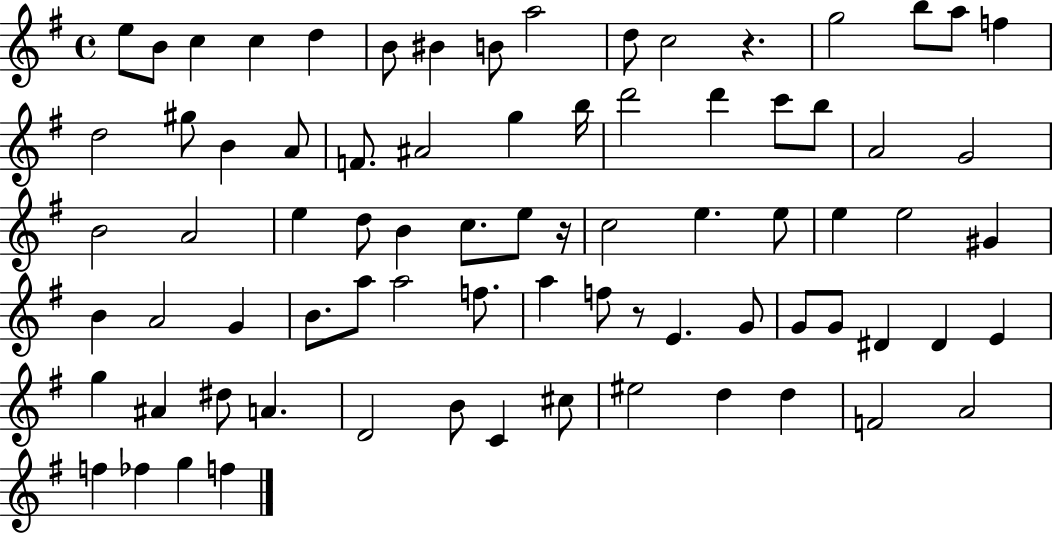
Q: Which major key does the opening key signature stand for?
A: G major